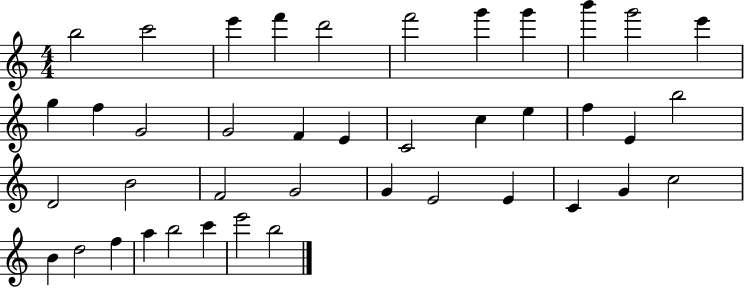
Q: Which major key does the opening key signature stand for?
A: C major